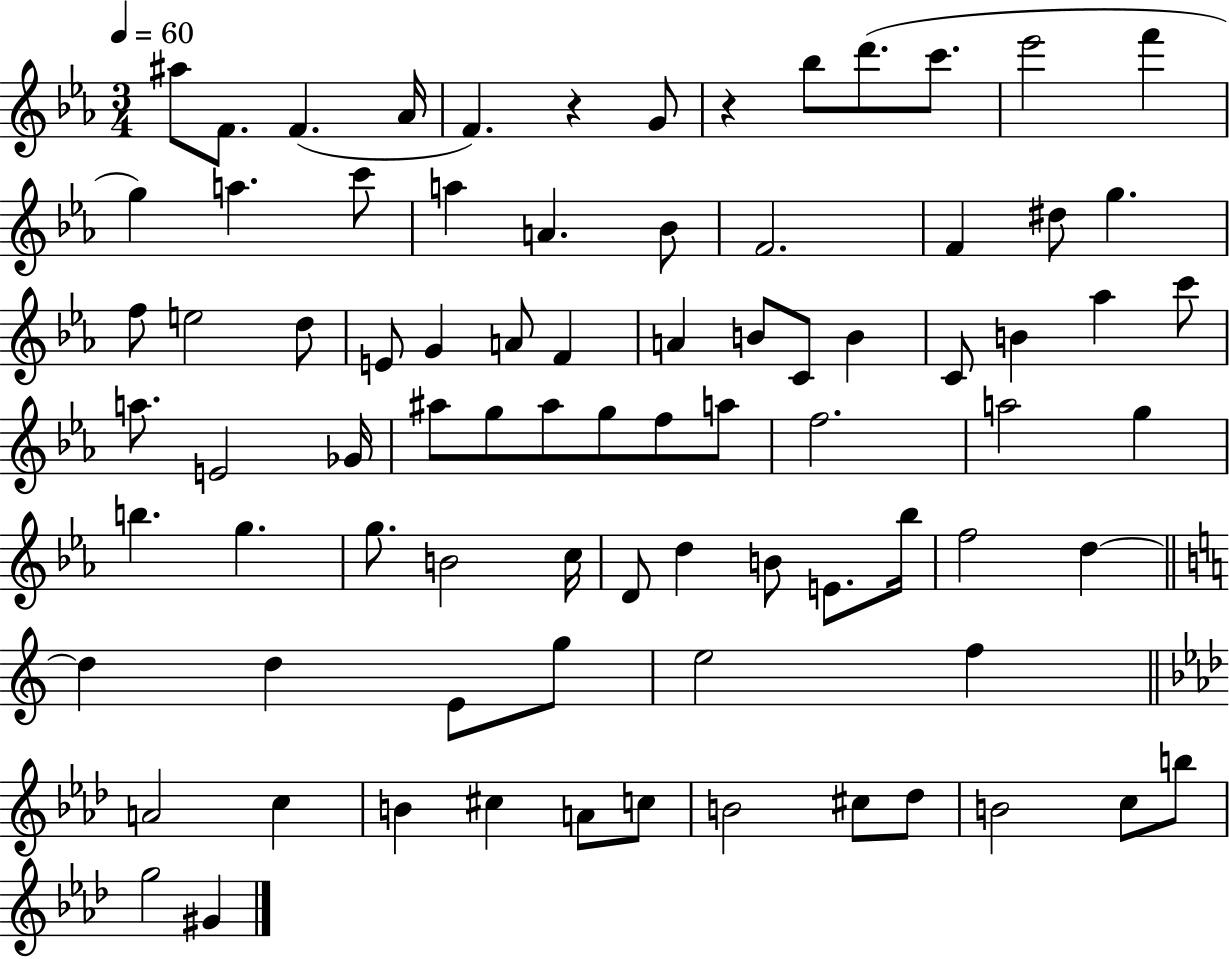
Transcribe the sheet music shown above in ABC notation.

X:1
T:
M:3/4
L:1/8
Q:1/4=60
K:Eb
^a F3/2 (F3 _A/2 | F3) z2 G | z2 b (d'3/2 c'3/2 | e'4 f'2 |
g2) =a3 c' | =a2 =A3 B | F6 | F2 ^d g3 |
f =e4 d | =E G2 =A F2 | =A2 =B C =B2 | C =B2 a2 c' |
=a3/2 =E4 _G/2 | ^a g ^a g f =a | f6 | =a4 g2 |
=b3 g3 | g3/2 =B4 c/2 | D d2 =B =E3/2 _b/2 | f4 d2- ||
K:C
d2 d2 E g | e4 f2 ||
K:Ab
=A4 c2 | =B2 ^c2 =A =c | =B4 ^c d | =B4 c =b |
g4 ^G2 |]